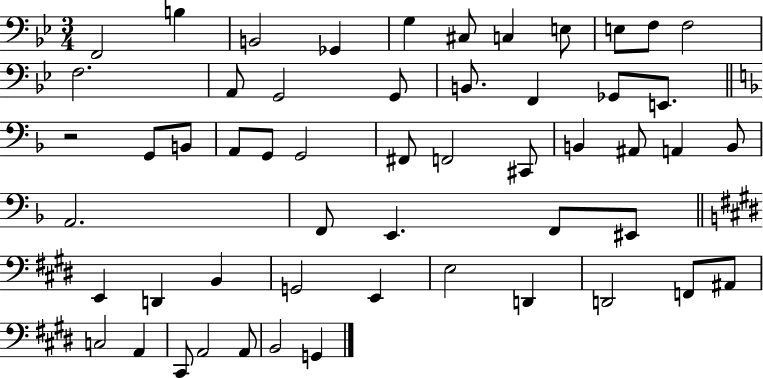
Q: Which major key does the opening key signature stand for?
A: Bb major